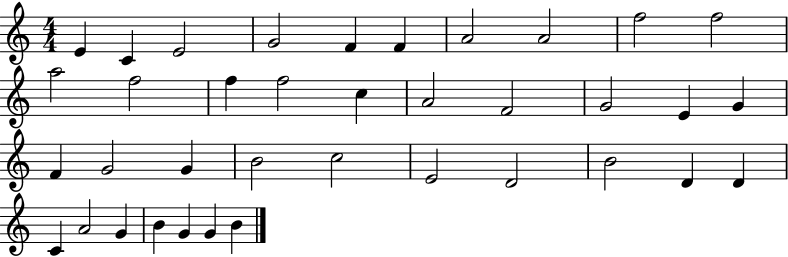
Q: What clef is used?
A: treble